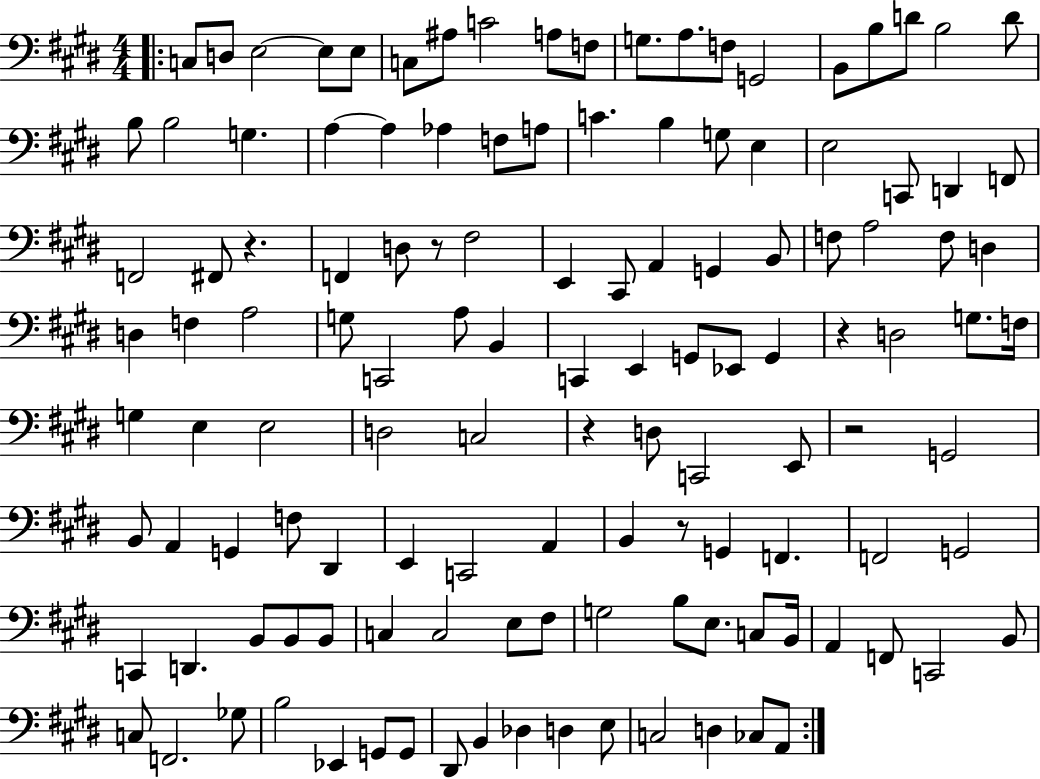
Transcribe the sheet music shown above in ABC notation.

X:1
T:
M:4/4
L:1/8
K:E clef=bass
|: =C, =D, E,4- E, E, | =C, ^A, =C4 =A, =F, | =G,3/2 A,3/2 =F, =G,,4 | B,, B, =D B,4 =D |
B, B,4 =G,3 | A,2- A,2 _A,2 =F, =A, | =C3 B,2 =G, E,2 | E,4 =C,, =D,,2 =F,, |
=F,,4 ^F,, z3 | =F,,2 =D, z ^F,4 | E,,2 C,, A,,2 =G,,2 B,, | =F, A,4 =F, =D,2 |
=D,2 =F,2 A,4 | =G, =C,,4 A, B,,2 | =C,,2 E,,2 =G,, _E,, =G,,2 | z2 =D,4 =G,3/2 =F,/2 |
=G,2 E,2 E,4 | =D,4 =C,4 | z2 =D, =C,,4 E,, | z4 =G,,4 |
B,, A,,2 =G,,2 =F, D,,2 | E,,2 =C,,4 A,,2 | B,,2 z =G,,2 =F,,3 | =F,,4 =G,,4 |
=C,,2 =D,,3 B,, B,, B,, | =C,2 =C,4 E, F, | =G,4 B, E,3/2 =C, B,,/2 | A,,2 =F,, =C,,4 B,, |
=C, =F,,6 _G, | B,4 _E,,2 =G,, =G,, | D,, B,,2 _D,2 =D,2 E, | =C,4 =D,2 _C, A,, :|